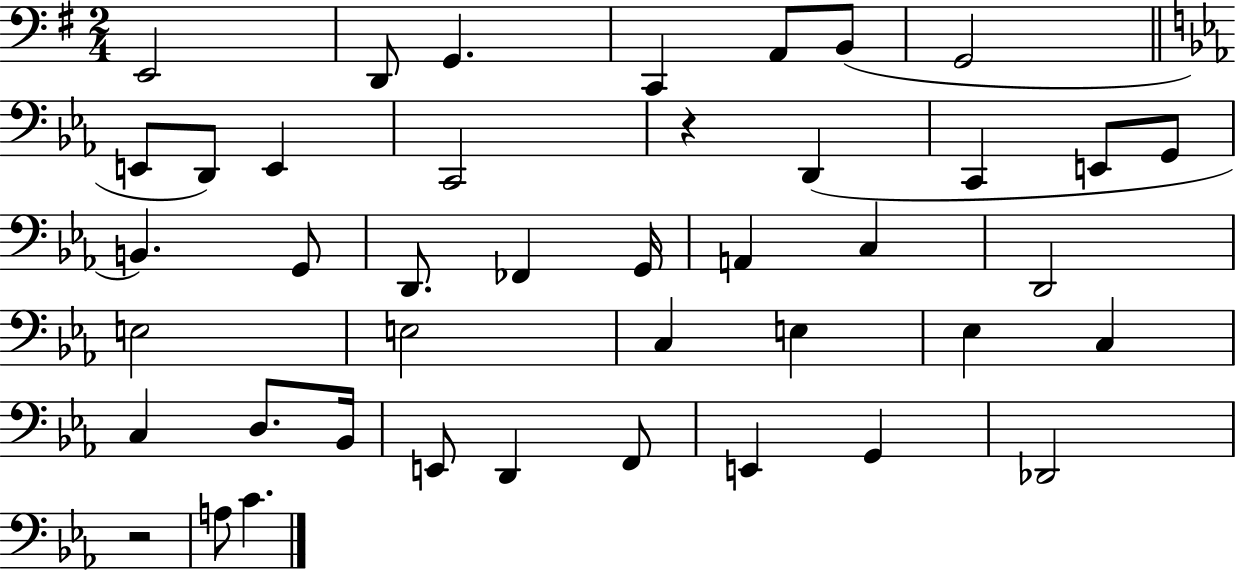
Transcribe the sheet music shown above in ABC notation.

X:1
T:
M:2/4
L:1/8
K:G clef=bass
E,,4 | D,, G,,3 | C,,2 A,, (B,, | G,,4 ||
K:Eb clef=bass
=E,, D,,) =E,,2 | C,,4 | z2 (D,,2 | C,,2 =E,, G,, |
=B,,3) G,, | D,,3/2 _F,,2 G,,/2 | =A,,2 C,2 | D,,4 |
=E,4 | =E,4 | C,2 =E,2 | E,2 C,2 |
C,2 D,3/2 B,,/2 | =E,, D,,2 F,, | =E,,2 G,,2 | _D,,4 |
z4 | =A, C3 |]